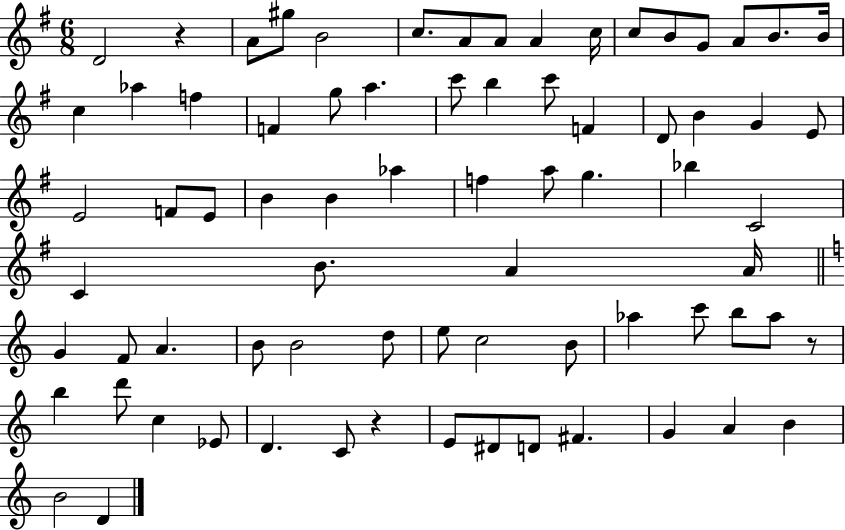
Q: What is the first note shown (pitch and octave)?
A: D4